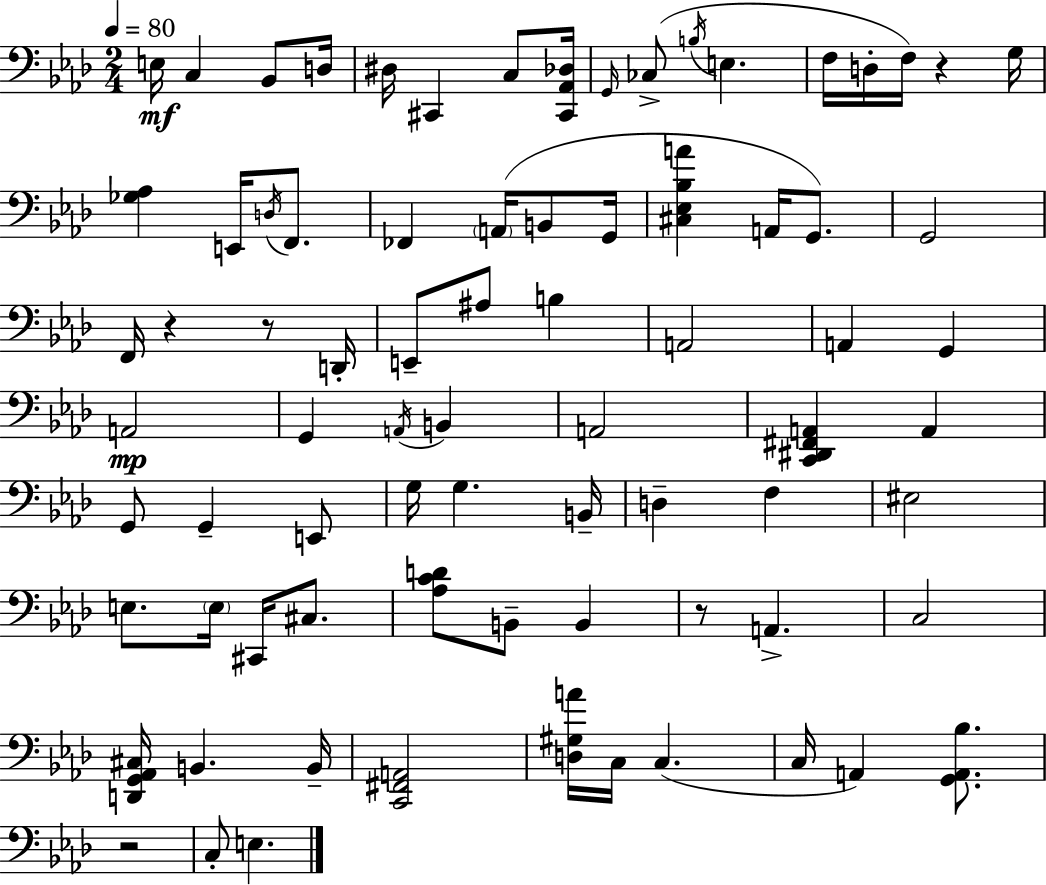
{
  \clef bass
  \numericTimeSignature
  \time 2/4
  \key aes \major
  \tempo 4 = 80
  e16\mf c4 bes,8 d16 | dis16 cis,4 c8 <cis, aes, des>16 | \grace { g,16 } ces8->( \acciaccatura { b16 } e4. | f16 d16-. f16) r4 g16 | \break <ges aes>4 e,16 \acciaccatura { d16 } f,8. | fes,4 \parenthesize a,16( b,8 g,16 | <cis ees bes a'>4 a,16 g,8.) | g,2 | \break f,16 r4 r8 d,16-. | e,8-- ais8 b4 | a,2 | a,4 g,4 | \break a,2\mp | g,4 \acciaccatura { a,16 } b,4 | a,2 | <c, dis, fis, a,>4 a,4 | \break g,8 g,4-- e,8 | g16 g4. b,16-- | d4-- f4 | eis2 | \break e8. \parenthesize e16 cis,16 cis8. | <aes c' d'>8 b,8-- b,4 | r8 a,4.-> | c2 | \break <d, g, aes, cis>16 b,4. b,16-- | <c, fis, a,>2 | <d gis a'>16 c16 c4.( | c16 a,4) <g, a, bes>8. | \break r2 | c8-. e4. | \bar "|."
}